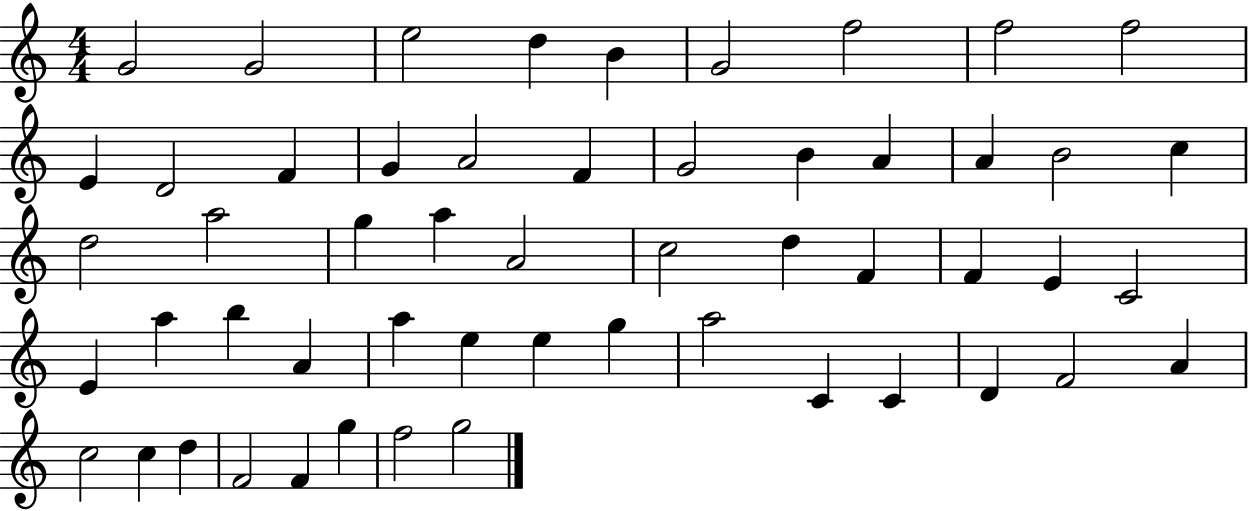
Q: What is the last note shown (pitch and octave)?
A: G5